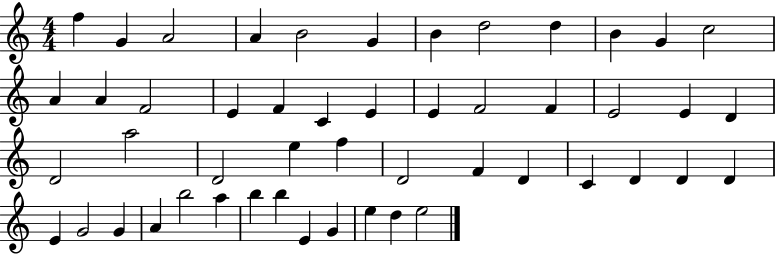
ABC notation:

X:1
T:
M:4/4
L:1/8
K:C
f2 G2 A4 | A2 B4 G2 | B2 d4 d2 | B2 G2 c4 |
A2 A2 F4 | E2 F2 C2 E2 | E2 F4 F2 | E4 E2 D2 |
D4 a4 | D4 e2 f2 | D4 F2 D2 | C2 D2 D2 D2 |
E2 G4 G2 | A2 b4 a2 | b2 b2 E2 G2 | e2 d2 e4 |]